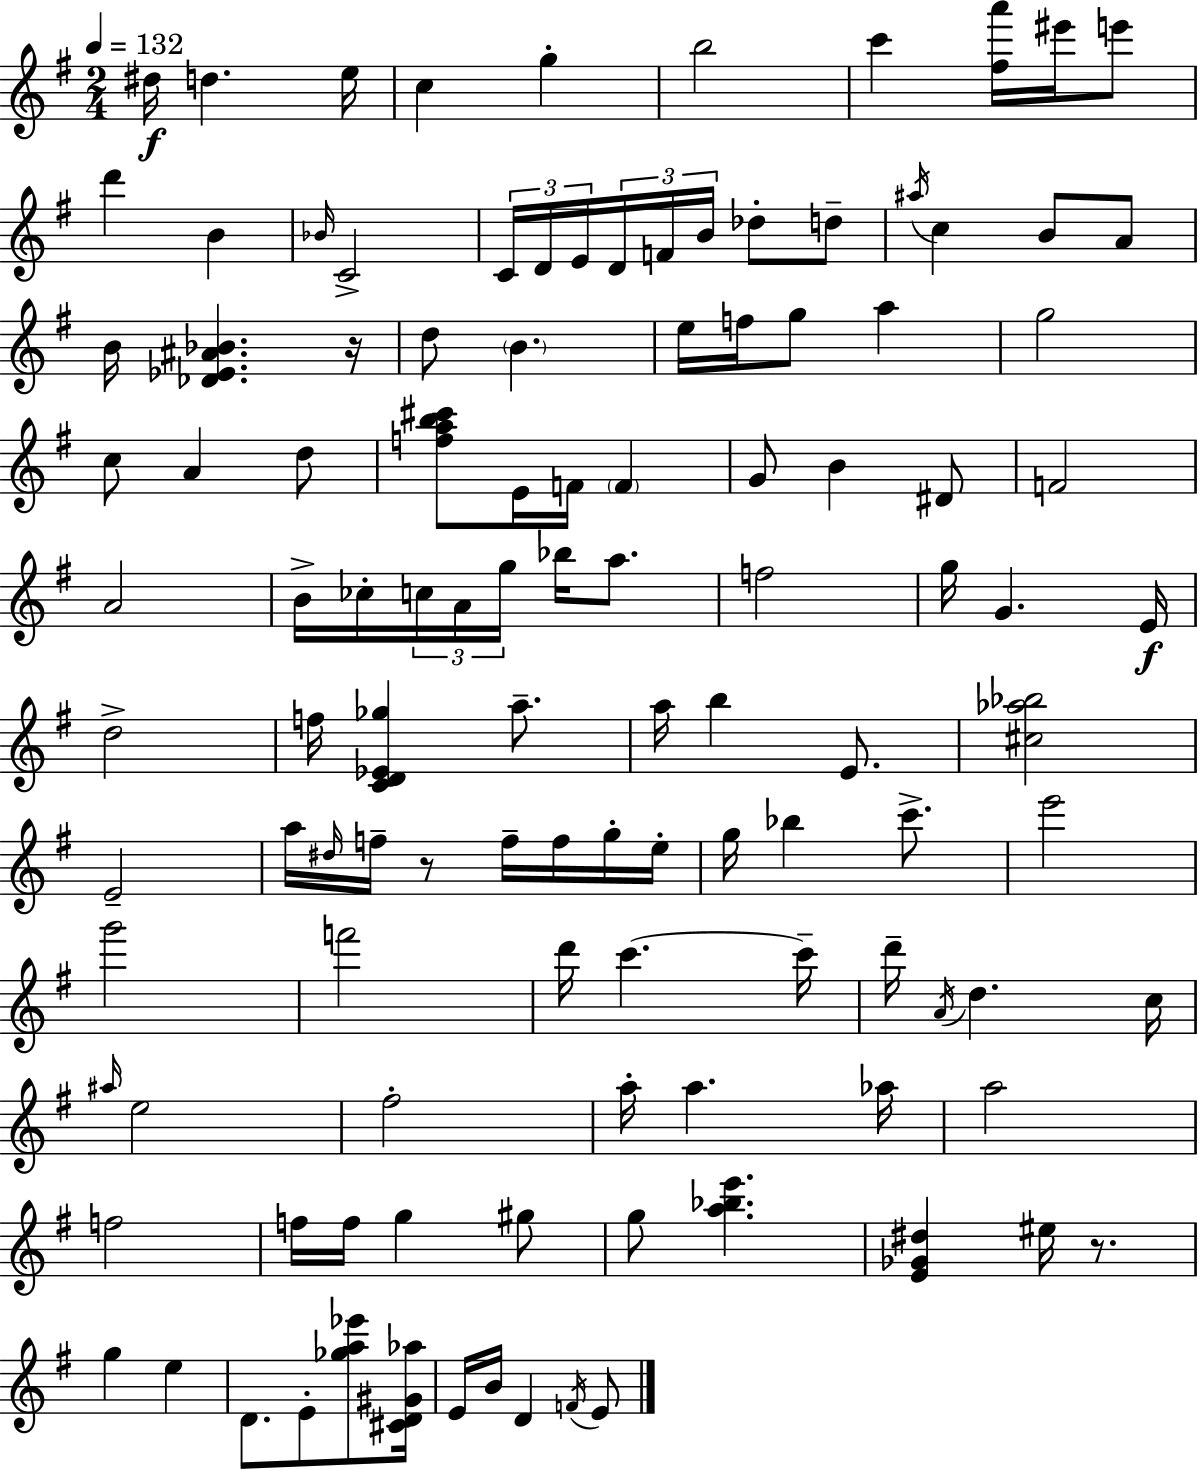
{
  \clef treble
  \numericTimeSignature
  \time 2/4
  \key g \major
  \tempo 4 = 132
  dis''16\f d''4. e''16 | c''4 g''4-. | b''2 | c'''4 <fis'' a'''>16 eis'''16 e'''8 | \break d'''4 b'4 | \grace { bes'16 } c'2-> | \tuplet 3/2 { c'16 d'16 e'16 } \tuplet 3/2 { d'16 f'16 b'16 } des''8-. d''8-- | \acciaccatura { ais''16 } c''4 b'8 a'8 | \break b'16 <des' ees' ais' bes'>4. r16 | d''8 \parenthesize b'4. | e''16 f''16 g''8 a''4 | g''2 | \break c''8 a'4 d''8 | <f'' a'' b'' cis'''>8 e'16 f'16 \parenthesize f'4 | g'8 b'4 dis'8 | f'2 | \break a'2 | b'16-> ces''16-. \tuplet 3/2 { c''16 a'16 g''16 } bes''16 a''8. | f''2 | g''16 g'4. e'16\f | \break d''2-> | f''16 <c' d' ees' ges''>4 a''8.-- | a''16 b''4 e'8. | <cis'' aes'' bes''>2 | \break e'2-- | a''16 \grace { dis''16 } f''16-- r8 f''16-- f''16 g''16-. e''16-. | g''16 bes''4 c'''8.-> | e'''2 | \break g'''2 | f'''2 | d'''16 c'''4.~ c'''16-- | d'''16-- \acciaccatura { a'16 } d''4. c''16 | \break \grace { ais''16 } e''2 | fis''2-. | a''16-. a''4. aes''16 | a''2 | \break f''2 | f''16 f''16 g''4 gis''8 | g''8 <a'' bes'' e'''>4. | <e' ges' dis''>4 eis''16 r8. | \break g''4 e''4 | d'8. e'8-. <ges'' a'' ees'''>8 <cis' d' gis' aes''>16 | e'16 b'16 d'4 \acciaccatura { f'16 } e'8 | \bar "|."
}